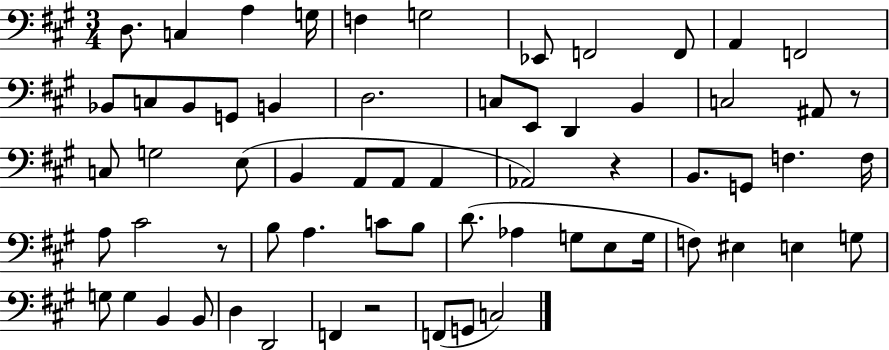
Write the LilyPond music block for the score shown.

{
  \clef bass
  \numericTimeSignature
  \time 3/4
  \key a \major
  d8. c4 a4 g16 | f4 g2 | ees,8 f,2 f,8 | a,4 f,2 | \break bes,8 c8 bes,8 g,8 b,4 | d2. | c8 e,8 d,4 b,4 | c2 ais,8 r8 | \break c8 g2 e8( | b,4 a,8 a,8 a,4 | aes,2) r4 | b,8. g,8 f4. f16 | \break a8 cis'2 r8 | b8 a4. c'8 b8 | d'8.( aes4 g8 e8 g16 | f8) eis4 e4 g8 | \break g8 g4 b,4 b,8 | d4 d,2 | f,4 r2 | f,8( g,8 c2) | \break \bar "|."
}